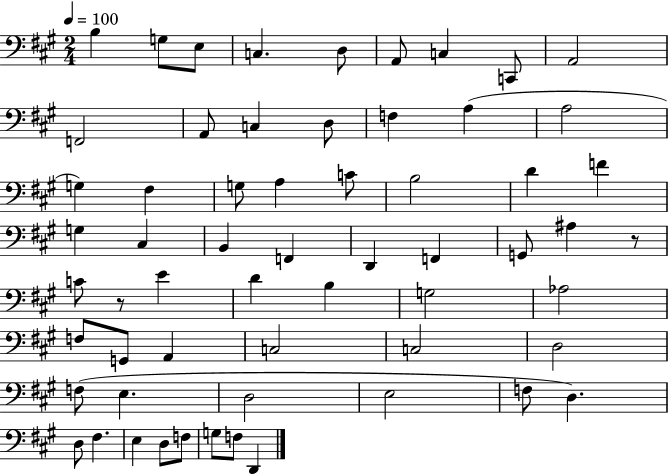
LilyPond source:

{
  \clef bass
  \numericTimeSignature
  \time 2/4
  \key a \major
  \tempo 4 = 100
  b4 g8 e8 | c4. d8 | a,8 c4 c,8 | a,2 | \break f,2 | a,8 c4 d8 | f4 a4( | a2 | \break g4) fis4 | g8 a4 c'8 | b2 | d'4 f'4 | \break g4 cis4 | b,4 f,4 | d,4 f,4 | g,8 ais4 r8 | \break c'8 r8 e'4 | d'4 b4 | g2 | aes2 | \break f8 g,8 a,4 | c2 | c2 | d2 | \break f8( e4. | d2 | e2 | f8 d4.) | \break d8 fis4. | e4 d8 f8 | g8 f8 d,4 | \bar "|."
}